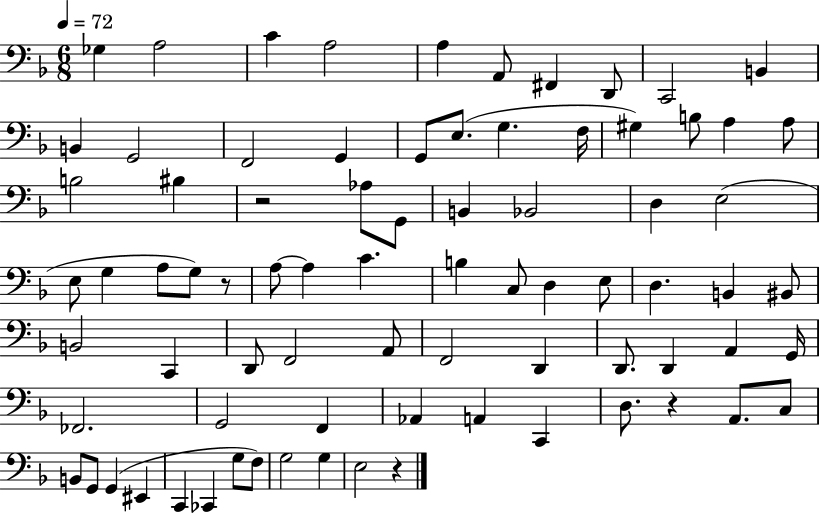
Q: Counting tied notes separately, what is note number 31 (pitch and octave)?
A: E3